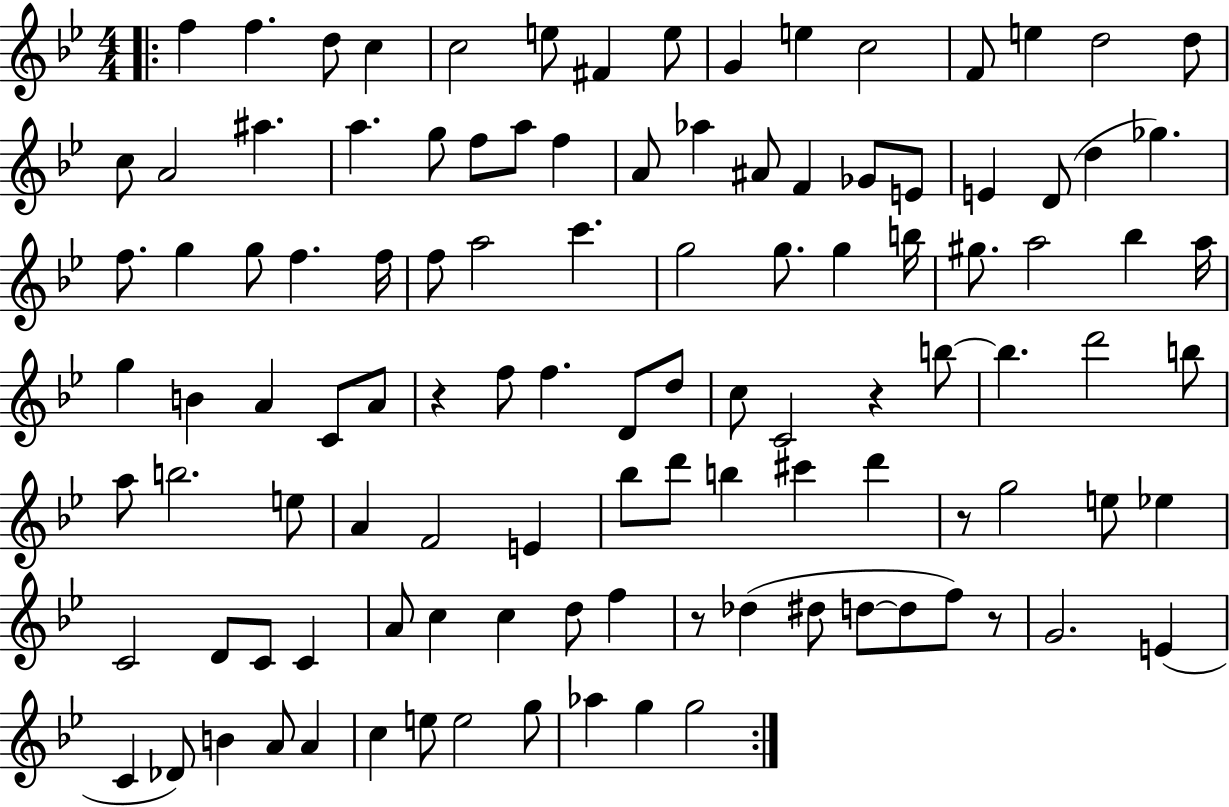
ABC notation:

X:1
T:
M:4/4
L:1/8
K:Bb
|: f2 f3 d c2 | c4 =e ^F2 =e | G2 =e2 c4 | F =e2 d4 d |
c A4 ^a3 | a3 g f a f2 | A _a2 ^A F2 _G =E | =E2 (D d2 _g3) |
f3/2 g2 g f3 f/2 | f a4 c'3 | g4 g3/2 g2 =b/2 | ^g3/2 a4 b2 a/2 |
g2 =B2 A2 C A | z2 f f3 D d | c C4 z2 =b- | =b3 d'4 =b |
a =b6 =e | A2 F4 =E2 | b d' =b2 ^c'2 d'2 | z g4 =e _e2 |
C4 D C C2 | A c2 c2 d f2 | z (_d2 ^d =d- =d f) z | G6 (=E2 |
C2 _D) =B2 A A2 | c2 =e =e4 g | _a2 g2 g4 :|